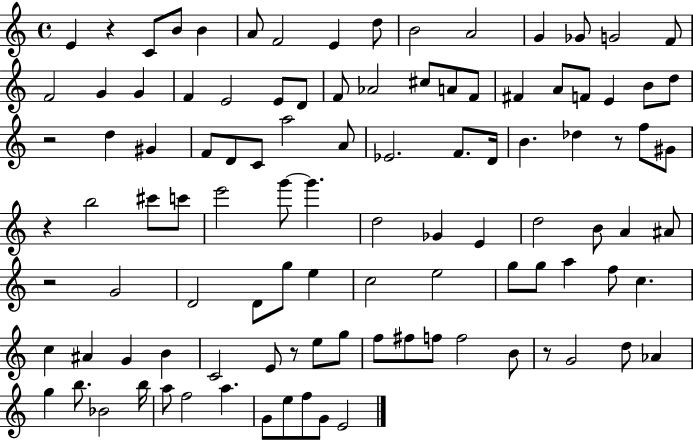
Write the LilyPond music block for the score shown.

{
  \clef treble
  \time 4/4
  \defaultTimeSignature
  \key c \major
  e'4 r4 c'8 b'8 b'4 | a'8 f'2 e'4 d''8 | b'2 a'2 | g'4 ges'8 g'2 f'8 | \break f'2 g'4 g'4 | f'4 e'2 e'8 d'8 | f'8 aes'2 cis''8 a'8 f'8 | fis'4 a'8 f'8 e'4 b'8 d''8 | \break r2 d''4 gis'4 | f'8 d'8 c'8 a''2 a'8 | ees'2. f'8. d'16 | b'4. des''4 r8 f''8 gis'8 | \break r4 b''2 cis'''8 c'''8 | e'''2 g'''8~ g'''4. | d''2 ges'4 e'4 | d''2 b'8 a'4 ais'8 | \break r2 g'2 | d'2 d'8 g''8 e''4 | c''2 e''2 | g''8 g''8 a''4 f''8 c''4. | \break c''4 ais'4 g'4 b'4 | c'2 e'8 r8 e''8 g''8 | f''8 fis''8 f''8 f''2 b'8 | r8 g'2 d''8 aes'4 | \break g''4 b''8. bes'2 b''16 | a''8 f''2 a''4. | g'8 e''8 f''8 g'8 e'2 | \bar "|."
}